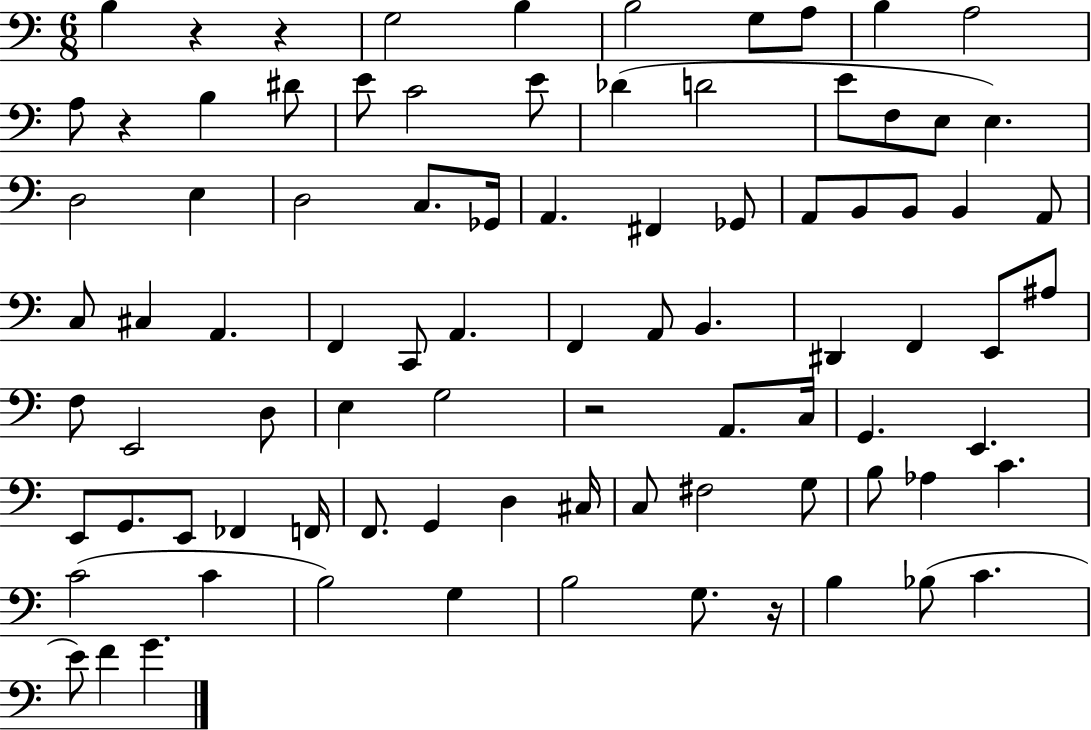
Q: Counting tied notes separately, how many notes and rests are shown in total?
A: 87